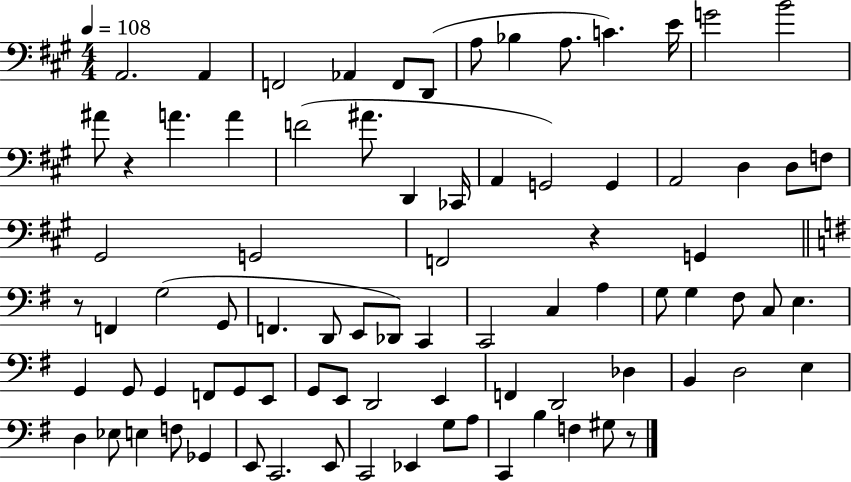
{
  \clef bass
  \numericTimeSignature
  \time 4/4
  \key a \major
  \tempo 4 = 108
  a,2. a,4 | f,2 aes,4 f,8 d,8( | a8 bes4 a8. c'4.) e'16 | g'2 b'2 | \break ais'8 r4 a'4. a'4 | f'2( ais'8. d,4 ces,16 | a,4 g,2) g,4 | a,2 d4 d8 f8 | \break gis,2 g,2 | f,2 r4 g,4 | \bar "||" \break \key g \major r8 f,4 g2( g,8 | f,4. d,8 e,8 des,8) c,4 | c,2 c4 a4 | g8 g4 fis8 c8 e4. | \break g,4 g,8 g,4 f,8 g,8 e,8 | g,8 e,8 d,2 e,4 | f,4 d,2 des4 | b,4 d2 e4 | \break d4 ees8 e4 f8 ges,4 | e,8 c,2. e,8 | c,2 ees,4 g8 a8 | c,4 b4 f4 gis8 r8 | \break \bar "|."
}